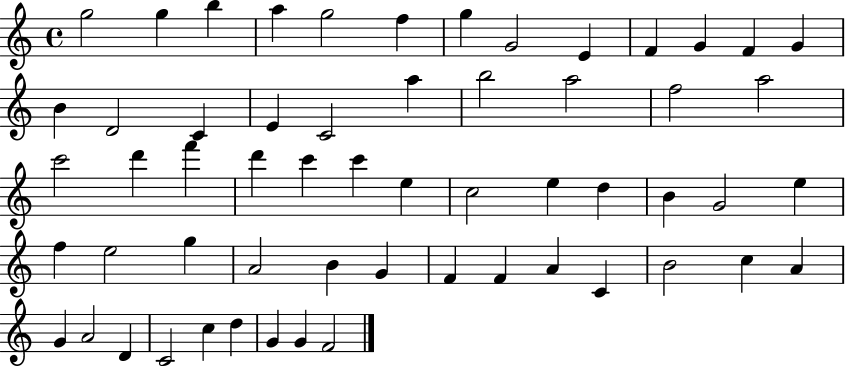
{
  \clef treble
  \time 4/4
  \defaultTimeSignature
  \key c \major
  g''2 g''4 b''4 | a''4 g''2 f''4 | g''4 g'2 e'4 | f'4 g'4 f'4 g'4 | \break b'4 d'2 c'4 | e'4 c'2 a''4 | b''2 a''2 | f''2 a''2 | \break c'''2 d'''4 f'''4 | d'''4 c'''4 c'''4 e''4 | c''2 e''4 d''4 | b'4 g'2 e''4 | \break f''4 e''2 g''4 | a'2 b'4 g'4 | f'4 f'4 a'4 c'4 | b'2 c''4 a'4 | \break g'4 a'2 d'4 | c'2 c''4 d''4 | g'4 g'4 f'2 | \bar "|."
}